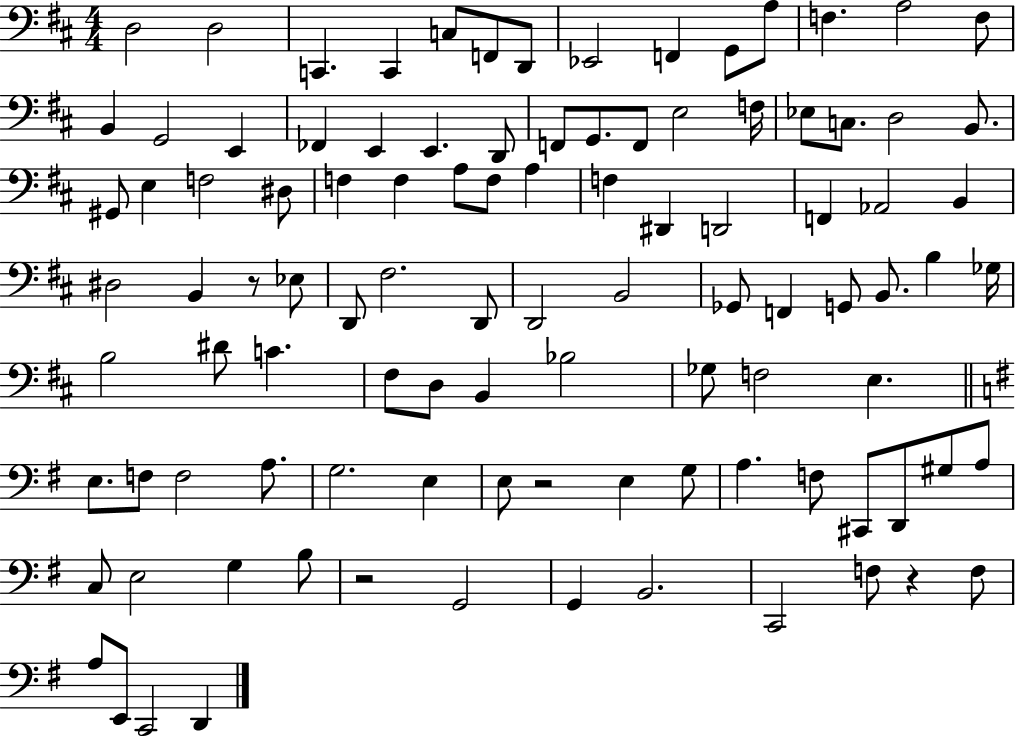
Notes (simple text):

D3/h D3/h C2/q. C2/q C3/e F2/e D2/e Eb2/h F2/q G2/e A3/e F3/q. A3/h F3/e B2/q G2/h E2/q Fb2/q E2/q E2/q. D2/e F2/e G2/e. F2/e E3/h F3/s Eb3/e C3/e. D3/h B2/e. G#2/e E3/q F3/h D#3/e F3/q F3/q A3/e F3/e A3/q F3/q D#2/q D2/h F2/q Ab2/h B2/q D#3/h B2/q R/e Eb3/e D2/e F#3/h. D2/e D2/h B2/h Gb2/e F2/q G2/e B2/e. B3/q Gb3/s B3/h D#4/e C4/q. F#3/e D3/e B2/q Bb3/h Gb3/e F3/h E3/q. E3/e. F3/e F3/h A3/e. G3/h. E3/q E3/e R/h E3/q G3/e A3/q. F3/e C#2/e D2/e G#3/e A3/e C3/e E3/h G3/q B3/e R/h G2/h G2/q B2/h. C2/h F3/e R/q F3/e A3/e E2/e C2/h D2/q